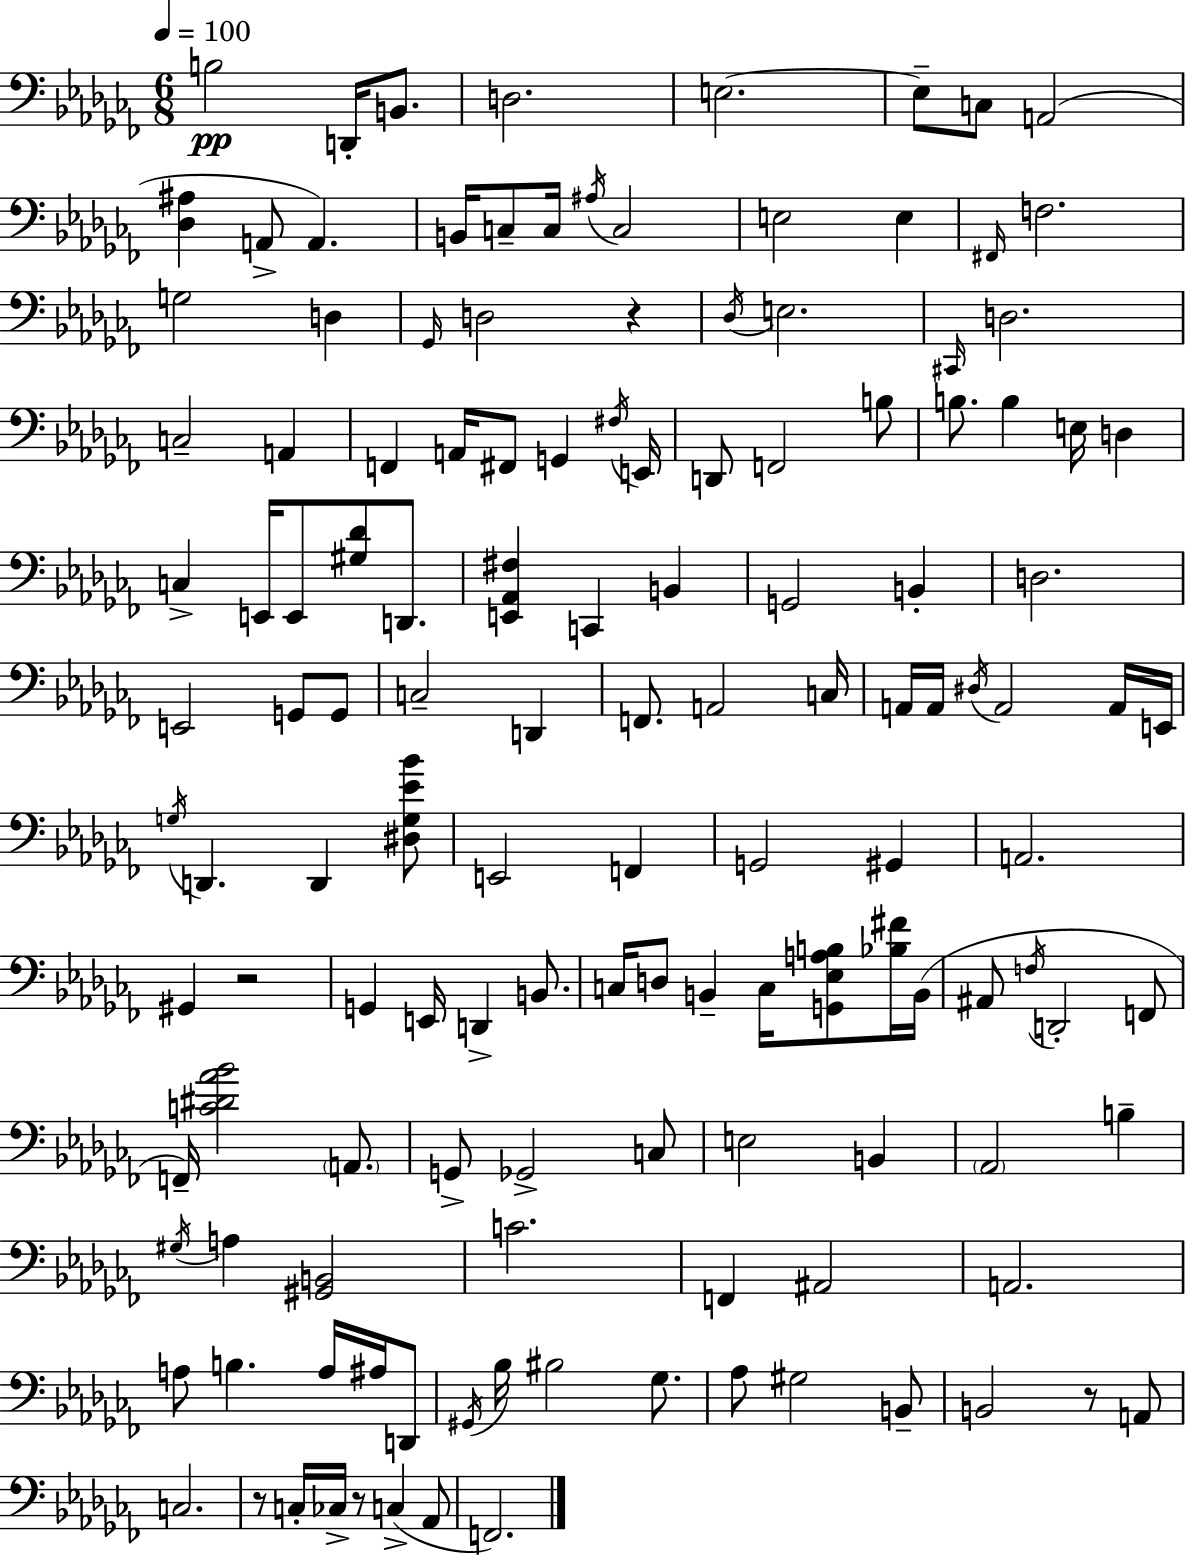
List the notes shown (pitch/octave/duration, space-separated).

B3/h D2/s B2/e. D3/h. E3/h. E3/e C3/e A2/h [Db3,A#3]/q A2/e A2/q. B2/s C3/e C3/s {A#3/s} C3/h E3/h E3/q {F#2/s} F3/h. G3/h D3/q {Gb2/s} D3/h R/q {Db3/s} E3/h. {C#2/s} D3/h. C3/h A2/q F2/q A2/s F#2/e G2/q {F#3/s} E2/s D2/e F2/h B3/e B3/e. B3/q E3/s D3/q C3/q E2/s E2/e [G#3,Db4]/e D2/e. [E2,Ab2,F#3]/q C2/q B2/q G2/h B2/q D3/h. E2/h G2/e G2/e C3/h D2/q F2/e. A2/h C3/s A2/s A2/s {D#3/s} A2/h A2/s E2/s {G3/s} D2/q. D2/q [D#3,G3,Eb4,Bb4]/e E2/h F2/q G2/h G#2/q A2/h. G#2/q R/h G2/q E2/s D2/q B2/e. C3/s D3/e B2/q C3/s [G2,Eb3,A3,B3]/e [Bb3,F#4]/s B2/s A#2/e {F3/s} D2/h F2/e F2/s [C4,D#4,Ab4,Bb4]/h A2/e. G2/e Gb2/h C3/e E3/h B2/q Ab2/h B3/q {G#3/s} A3/q [G#2,B2]/h C4/h. F2/q A#2/h A2/h. A3/e B3/q. A3/s A#3/s D2/e {G#2/s} Bb3/s B#3/h Gb3/e. Ab3/e G#3/h B2/e B2/h R/e A2/e C3/h. R/e C3/s Cb3/s R/e C3/q Ab2/e F2/h.